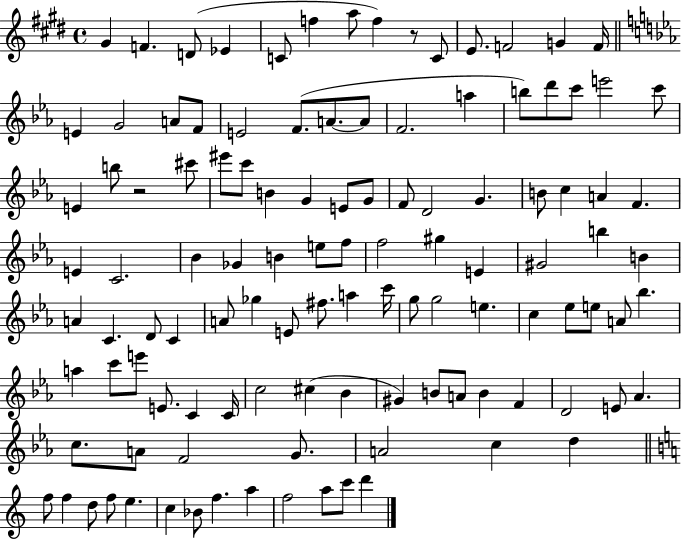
G#4/q F4/q. D4/e Eb4/q C4/e F5/q A5/e F5/q R/e C4/e E4/e. F4/h G4/q F4/s E4/q G4/h A4/e F4/e E4/h F4/e. A4/e. A4/e F4/h. A5/q B5/e D6/e C6/e E6/h C6/e E4/q B5/e R/h C#6/e E#6/e C6/e B4/q G4/q E4/e G4/e F4/e D4/h G4/q. B4/e C5/q A4/q F4/q. E4/q C4/h. Bb4/q Gb4/q B4/q E5/e F5/e F5/h G#5/q E4/q G#4/h B5/q B4/q A4/q C4/q. D4/e C4/q A4/e Gb5/q E4/e F#5/e. A5/q C6/s G5/e G5/h E5/q. C5/q Eb5/e E5/e A4/e Bb5/q. A5/q C6/e E6/e E4/e. C4/q C4/s C5/h C#5/q Bb4/q G#4/q B4/e A4/e B4/q F4/q D4/h E4/e Ab4/q. C5/e. A4/e F4/h G4/e. A4/h C5/q D5/q F5/e F5/q D5/e F5/e E5/q. C5/q Bb4/e F5/q. A5/q F5/h A5/e C6/e D6/q